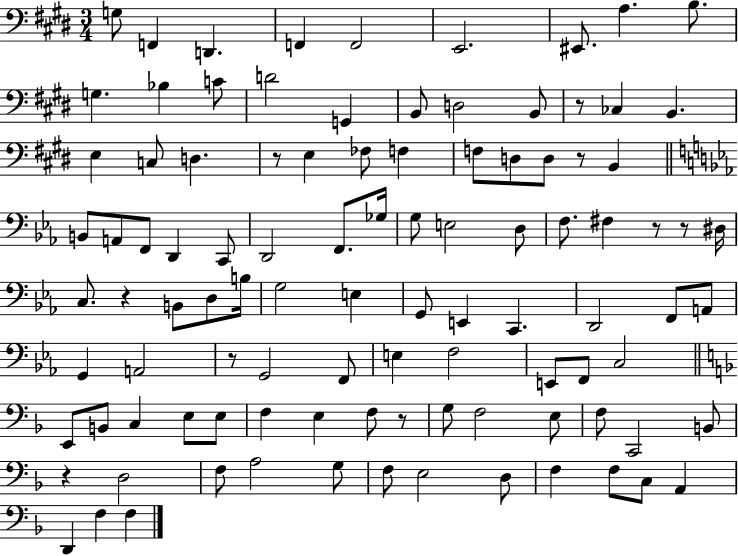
{
  \clef bass
  \numericTimeSignature
  \time 3/4
  \key e \major
  g8 f,4 d,4. | f,4 f,2 | e,2. | eis,8. a4. b8. | \break g4. bes4 c'8 | d'2 g,4 | b,8 d2 b,8 | r8 ces4 b,4. | \break e4 c8 d4. | r8 e4 fes8 f4 | f8 d8 d8 r8 b,4 | \bar "||" \break \key ees \major b,8 a,8 f,8 d,4 c,8 | d,2 f,8. ges16 | g8 e2 d8 | f8. fis4 r8 r8 dis16 | \break c8. r4 b,8 d8 b16 | g2 e4 | g,8 e,4 c,4. | d,2 f,8 a,8 | \break g,4 a,2 | r8 g,2 f,8 | e4 f2 | e,8 f,8 c2 | \break \bar "||" \break \key d \minor e,8 b,8 c4 e8 e8 | f4 e4 f8 r8 | g8 f2 e8 | f8 c,2 b,8 | \break r4 d2 | f8 a2 g8 | f8 e2 d8 | f4 f8 c8 a,4 | \break d,4 f4 f4 | \bar "|."
}